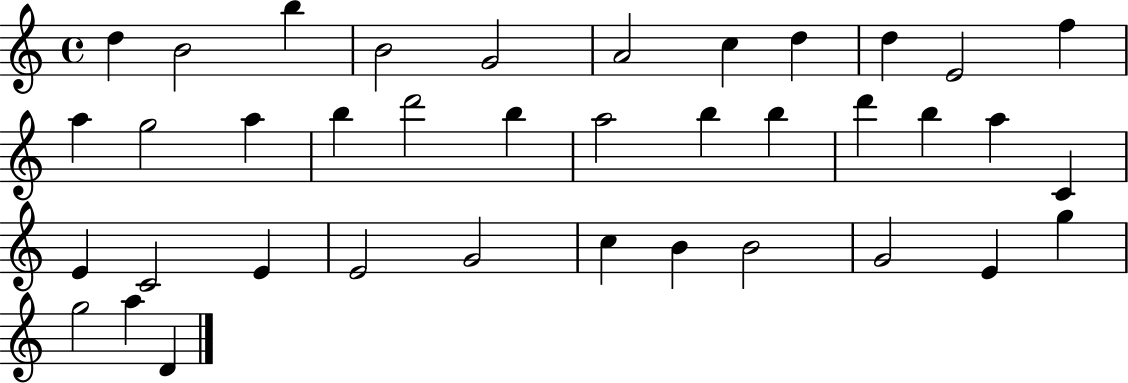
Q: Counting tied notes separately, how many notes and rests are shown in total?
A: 38